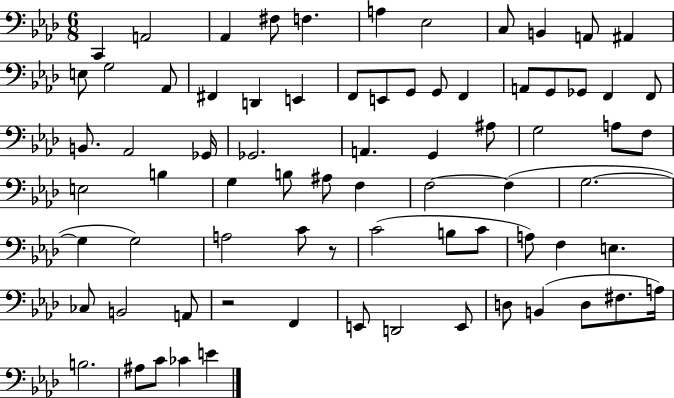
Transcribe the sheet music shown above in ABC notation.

X:1
T:
M:6/8
L:1/8
K:Ab clef=bass
C,,2 =A,,4 | A,,2 ^F, =F,3 | =A,2 E,4 | C, =B,,2 =A,, ^A,,2 |
=E, G,4 A,, | ^F,,2 =D,,2 =E,,2 | F,, =E,, G,, G,, F,,2 | =A,, G,, _G,, F,,2 F,, |
=B,,3/2 A,,4 _G,,/2 | _G,,6 | =A,,3 G,,2 ^A, | G,4 =A, F, |
=E,4 =B,2 | G,2 =B, ^A, F,2 | F,4- (F,2 | G,6- |
G,2 G,4) | =A,4 C z | (C4 =B, C | =A,) F,2 =E,3 |
_C, =B,,4 =A,, | z4 F,,2 | =E,, =D,,4 =E,, | =D, (=B,,2 =D, ^F,3/2 =A,/2) |
=B,6 | ^A, C _C2 =E2 |]